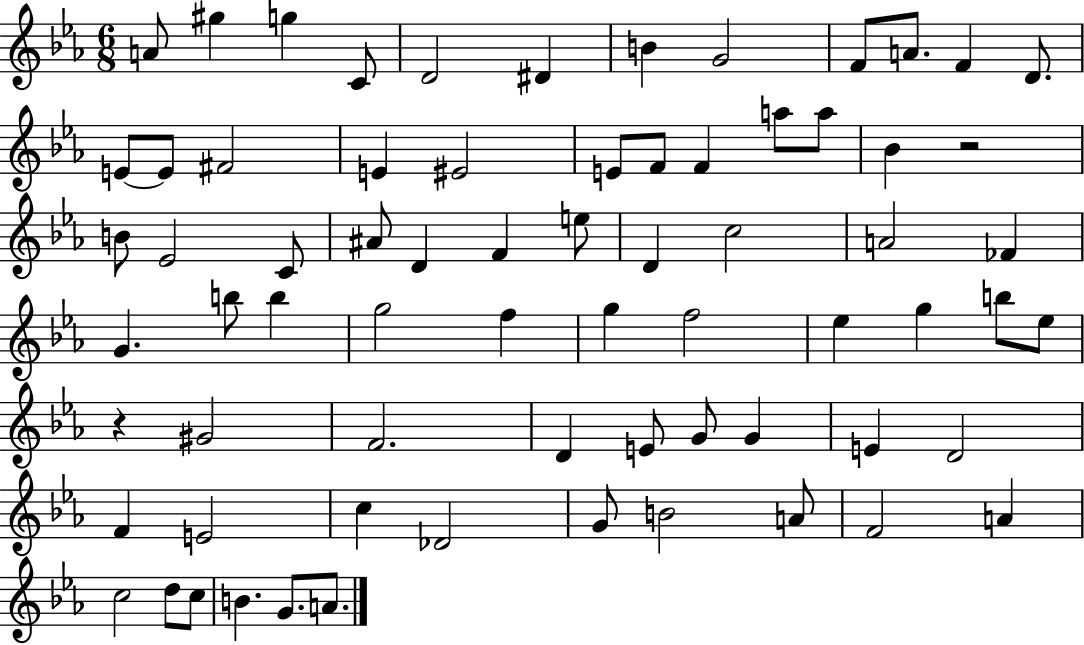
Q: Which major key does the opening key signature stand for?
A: Eb major